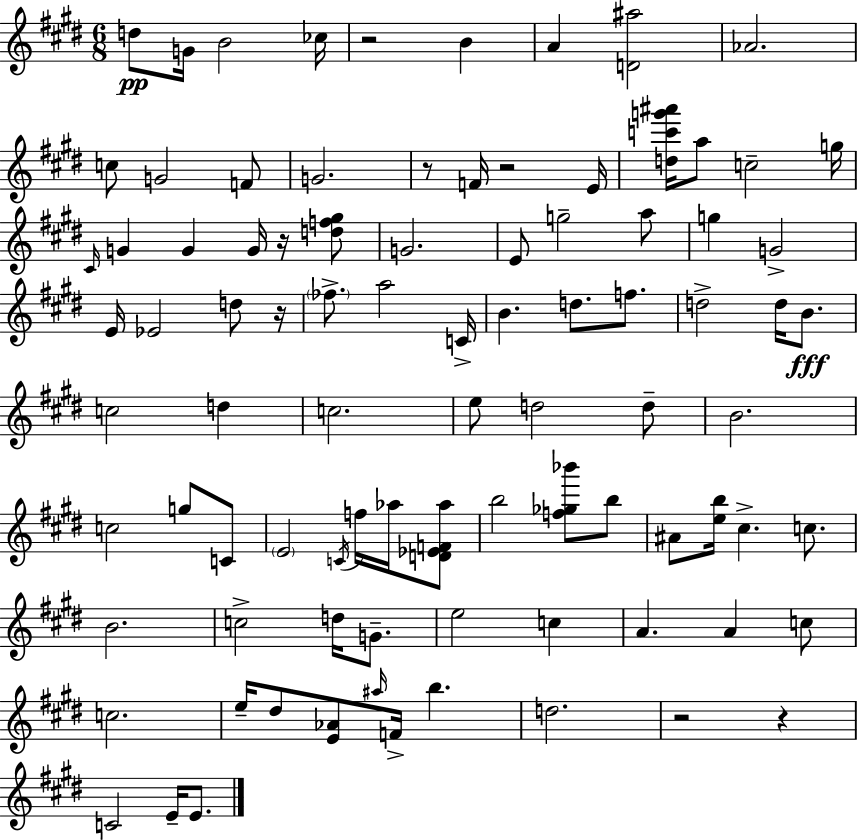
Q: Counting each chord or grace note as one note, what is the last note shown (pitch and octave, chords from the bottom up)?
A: E4